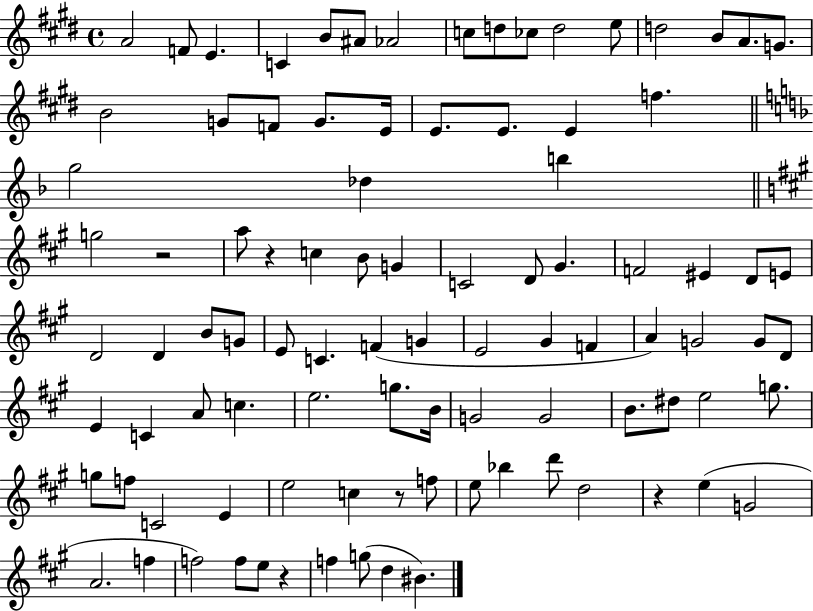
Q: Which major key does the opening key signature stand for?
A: E major